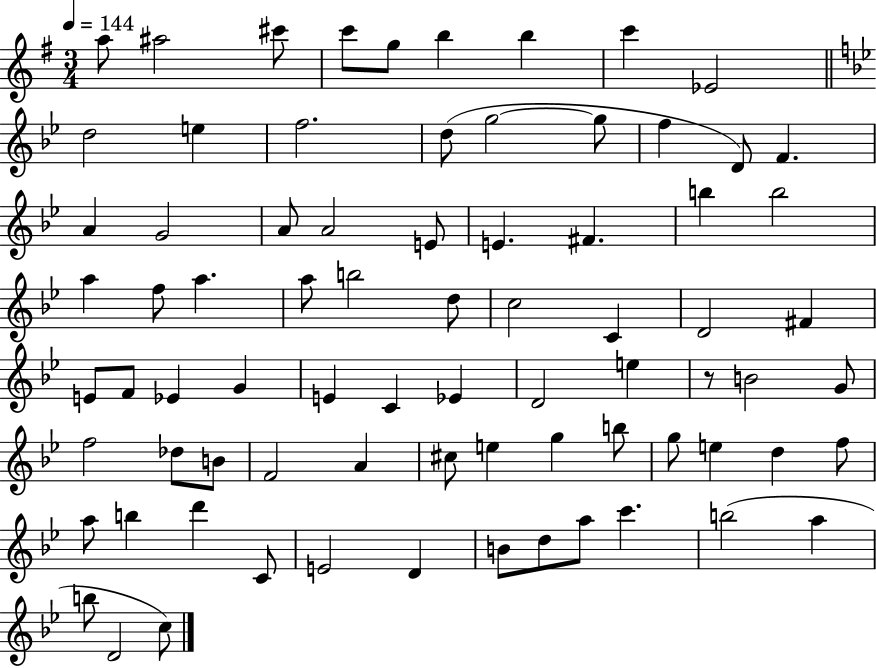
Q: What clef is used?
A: treble